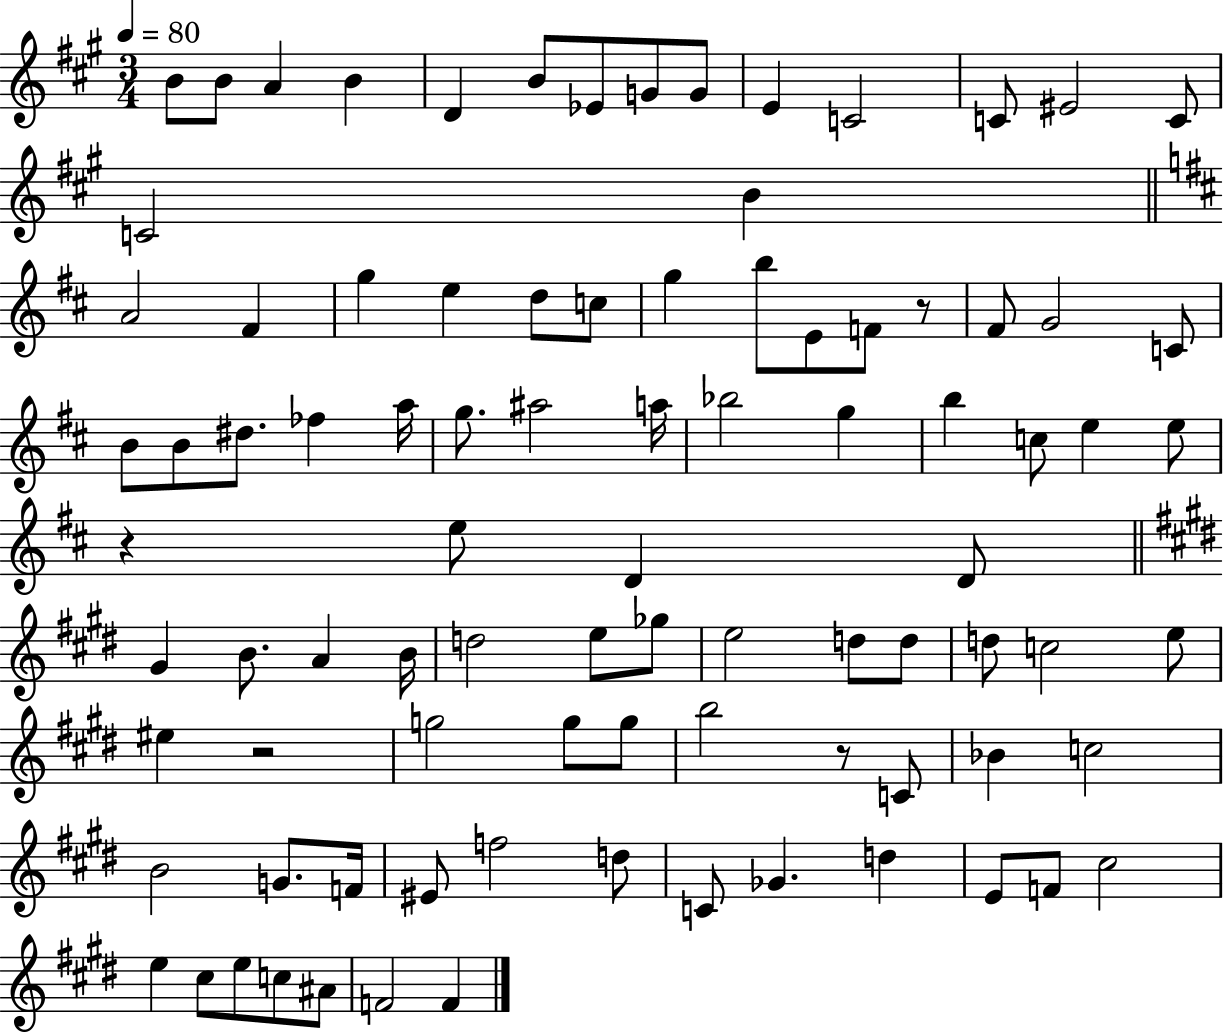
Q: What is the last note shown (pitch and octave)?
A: F4